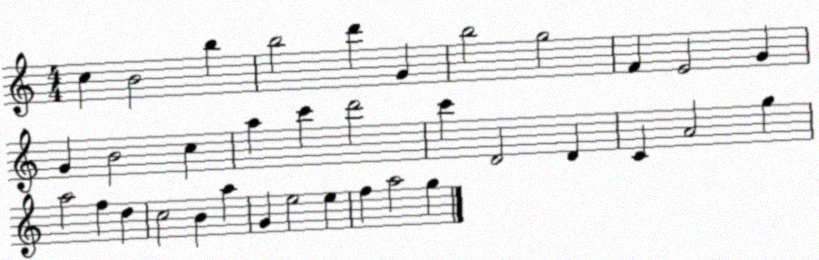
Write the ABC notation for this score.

X:1
T:
M:4/4
L:1/8
K:C
c2 B4 b2 | b4 d'2 G2 | b4 g4 | F2 E4 G2 |
G2 B4 c2 | a2 c'2 d'4 | c'2 D4 D2 | C2 A4 g2 |
a4 f2 d2 | c4 B2 a2 | G2 e4 e2 | f2 a4 g2 |]